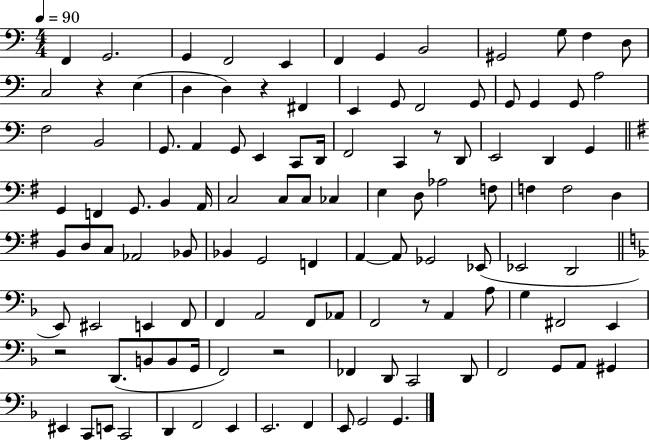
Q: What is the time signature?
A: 4/4